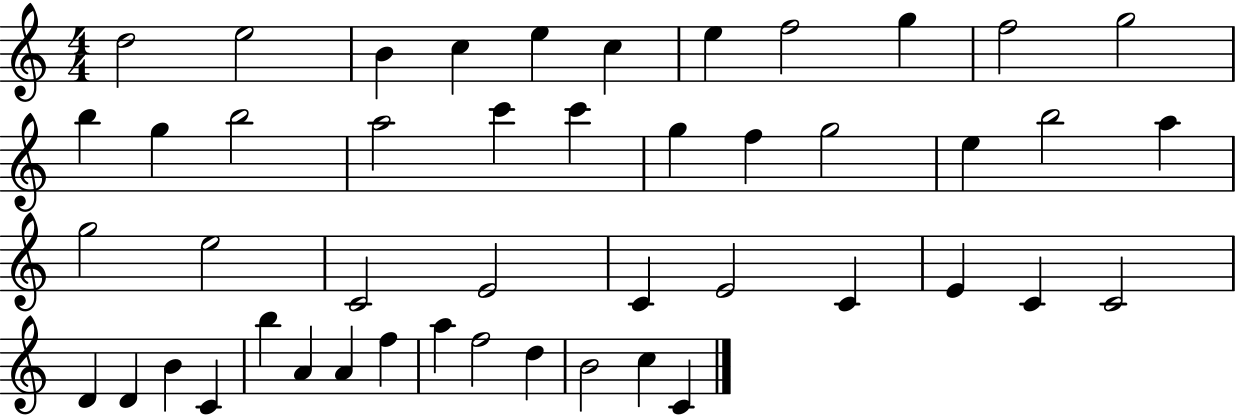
D5/h E5/h B4/q C5/q E5/q C5/q E5/q F5/h G5/q F5/h G5/h B5/q G5/q B5/h A5/h C6/q C6/q G5/q F5/q G5/h E5/q B5/h A5/q G5/h E5/h C4/h E4/h C4/q E4/h C4/q E4/q C4/q C4/h D4/q D4/q B4/q C4/q B5/q A4/q A4/q F5/q A5/q F5/h D5/q B4/h C5/q C4/q